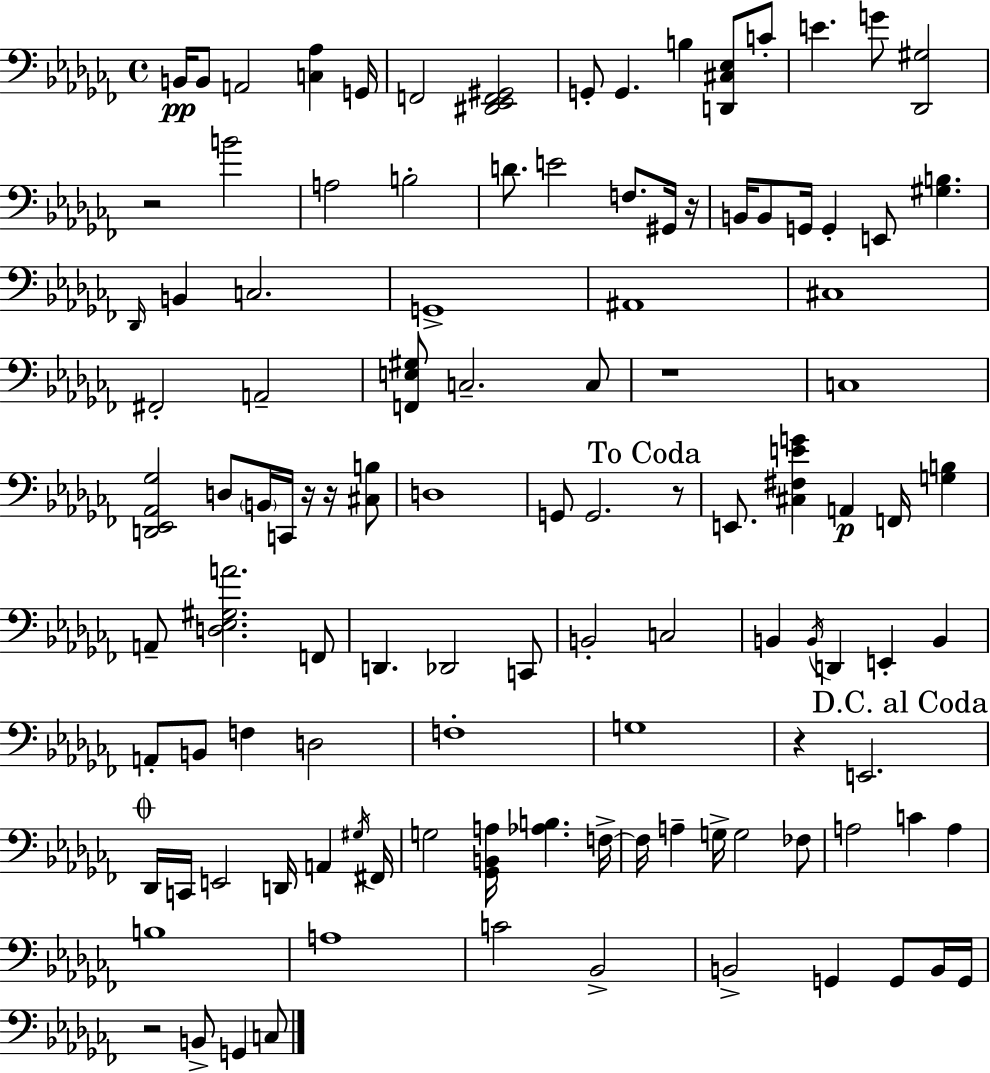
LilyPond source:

{
  \clef bass
  \time 4/4
  \defaultTimeSignature
  \key aes \minor
  b,16\pp b,8 a,2 <c aes>4 g,16 | f,2 <dis, ees, f, gis,>2 | g,8-. g,4. b4 <d, cis ees>8 c'8-. | e'4. g'8 <des, gis>2 | \break r2 b'2 | a2 b2-. | d'8. e'2 f8. gis,16 r16 | b,16 b,8 g,16 g,4-. e,8 <gis b>4. | \break \grace { des,16 } b,4 c2. | g,1-> | ais,1 | cis1 | \break fis,2-. a,2-- | <f, e gis>8 c2.-- c8 | r1 | c1 | \break <d, ees, aes, ges>2 d8 \parenthesize b,16 c,16 r16 r16 <cis b>8 | d1 | g,8 g,2. r8 | \once \override Score.RehearsalMark.break-visibility = #begin-of-line-invisible \once \override Score.RehearsalMark.self-alignment-X = #RIGHT \mark "To Coda" e,8. <cis fis e' g'>4 a,4\p f,16 <g b>4 | \break a,8-- <d ees gis a'>2. f,8 | d,4. des,2 c,8 | b,2-. c2 | b,4 \acciaccatura { b,16 } d,4 e,4-. b,4 | \break a,8-. b,8 f4 d2 | f1-. | g1 | r4 e,2. | \break \once \override Score.RehearsalMark.break-visibility = #begin-of-line-invisible \once \override Score.RehearsalMark.self-alignment-X = #RIGHT \mark "D.C. al Coda" <>^\markup { \musicglyph "scripts.coda" } des,16 c,16 e,2 d,16 a,4 \acciaccatura { gis16 } fis,16 | g2 <ges, b, a>16 <aes b>4. f16->~ | f16 a4-- g16-> g2 fes8 | a2 c'4 a4 | \break b1 | a1 | c'2 bes,2-> | b,2-> g,4 g,8 b,16 g,16 | \break r2 b,8-> g,4 c8 | \bar "|."
}